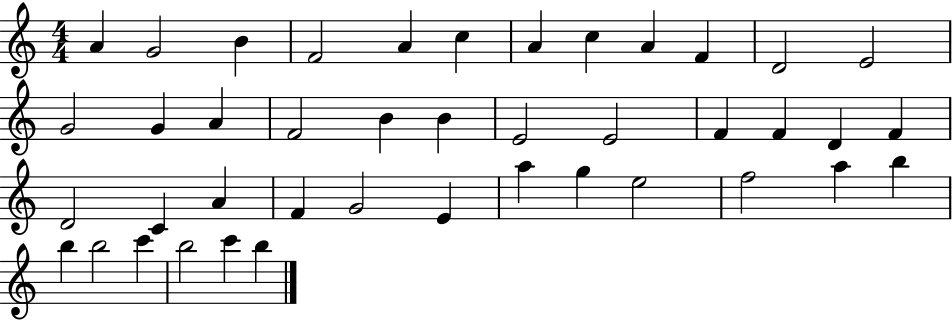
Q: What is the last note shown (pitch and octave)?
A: B5